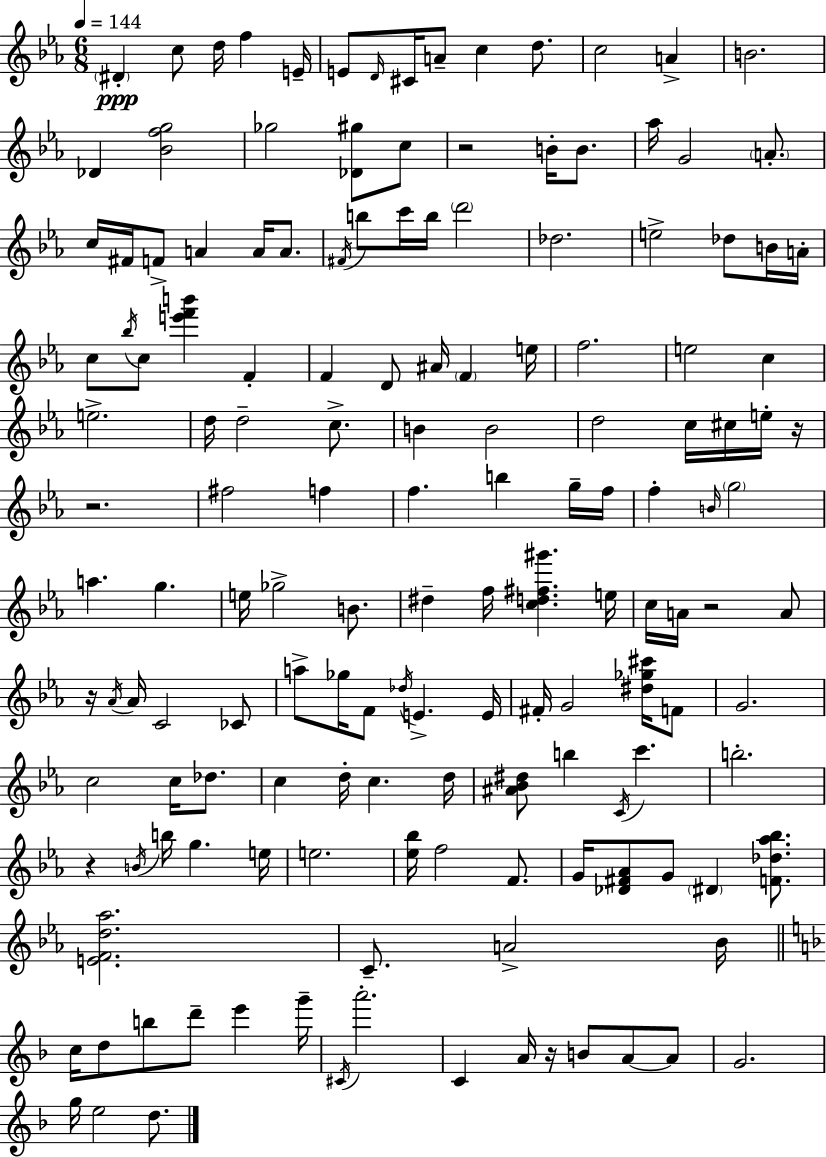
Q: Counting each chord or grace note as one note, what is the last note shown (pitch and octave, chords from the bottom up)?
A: D5